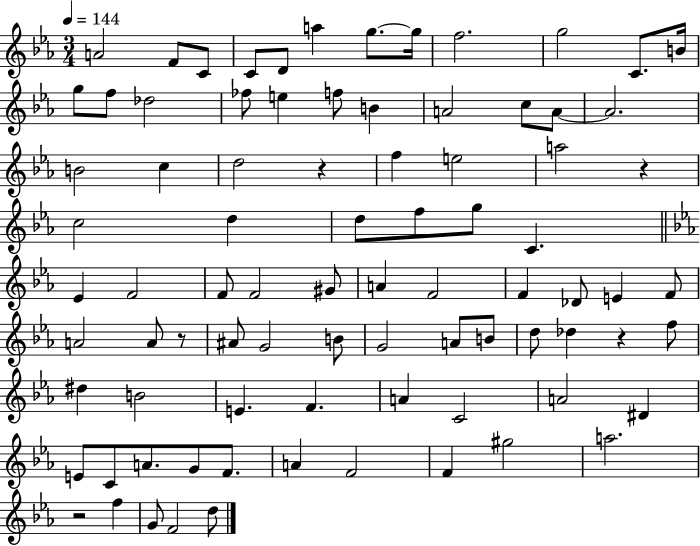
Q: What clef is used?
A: treble